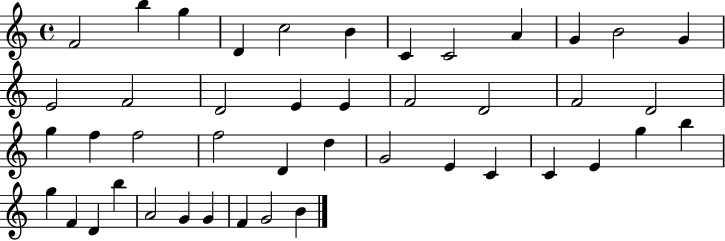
{
  \clef treble
  \time 4/4
  \defaultTimeSignature
  \key c \major
  f'2 b''4 g''4 | d'4 c''2 b'4 | c'4 c'2 a'4 | g'4 b'2 g'4 | \break e'2 f'2 | d'2 e'4 e'4 | f'2 d'2 | f'2 d'2 | \break g''4 f''4 f''2 | f''2 d'4 d''4 | g'2 e'4 c'4 | c'4 e'4 g''4 b''4 | \break g''4 f'4 d'4 b''4 | a'2 g'4 g'4 | f'4 g'2 b'4 | \bar "|."
}